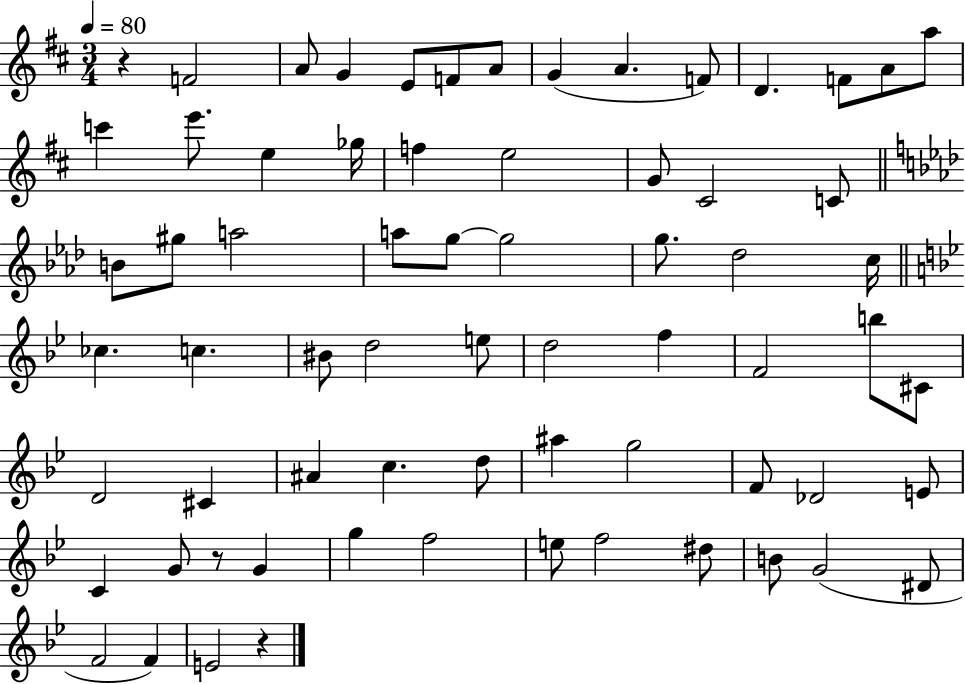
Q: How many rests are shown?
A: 3